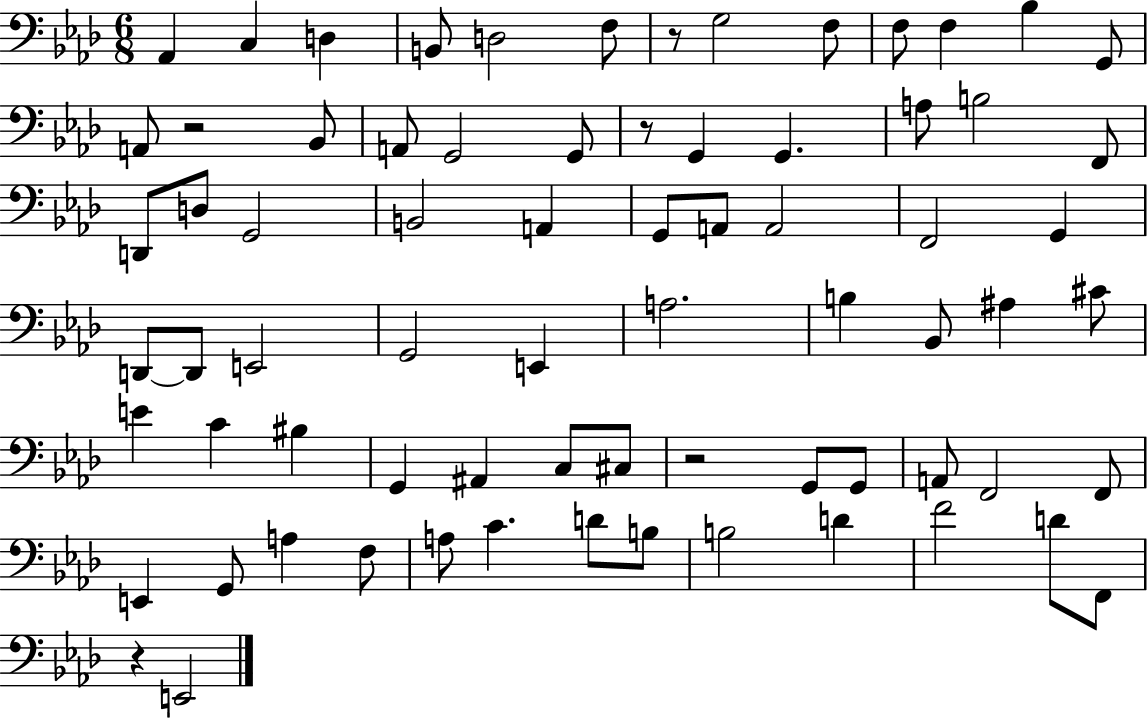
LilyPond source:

{
  \clef bass
  \numericTimeSignature
  \time 6/8
  \key aes \major
  aes,4 c4 d4 | b,8 d2 f8 | r8 g2 f8 | f8 f4 bes4 g,8 | \break a,8 r2 bes,8 | a,8 g,2 g,8 | r8 g,4 g,4. | a8 b2 f,8 | \break d,8 d8 g,2 | b,2 a,4 | g,8 a,8 a,2 | f,2 g,4 | \break d,8~ d,8 e,2 | g,2 e,4 | a2. | b4 bes,8 ais4 cis'8 | \break e'4 c'4 bis4 | g,4 ais,4 c8 cis8 | r2 g,8 g,8 | a,8 f,2 f,8 | \break e,4 g,8 a4 f8 | a8 c'4. d'8 b8 | b2 d'4 | f'2 d'8 f,8 | \break r4 e,2 | \bar "|."
}